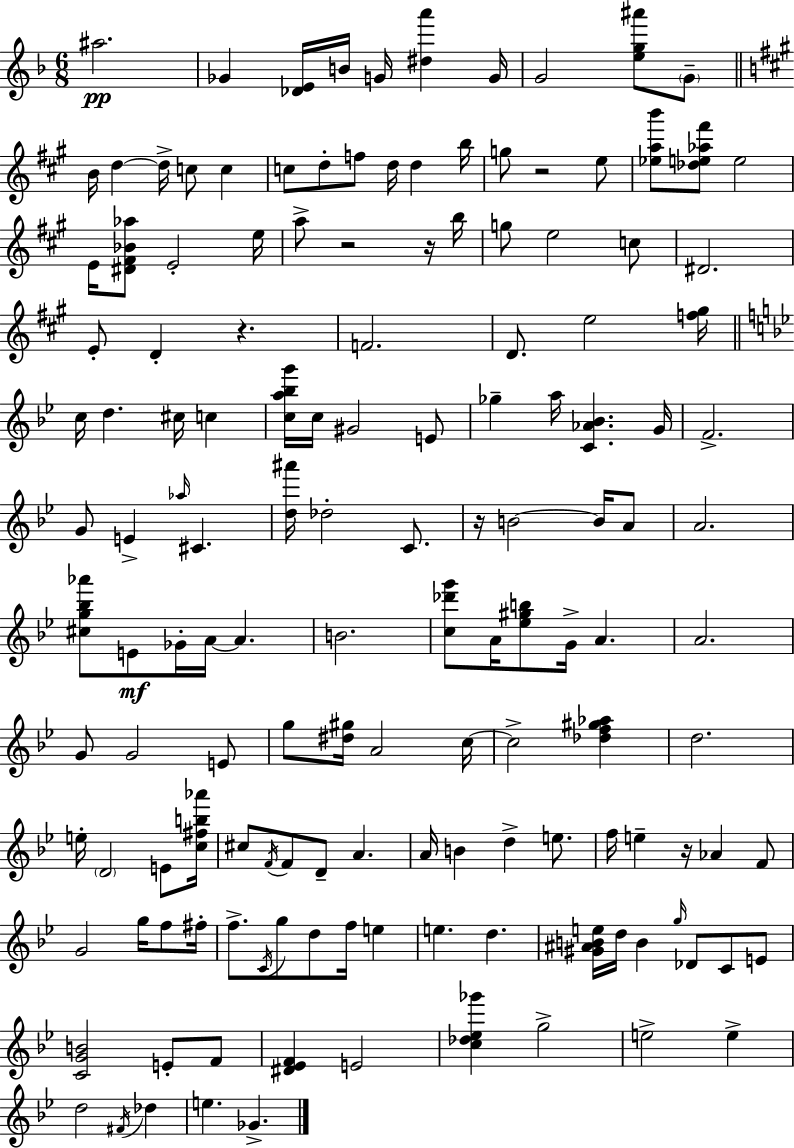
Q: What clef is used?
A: treble